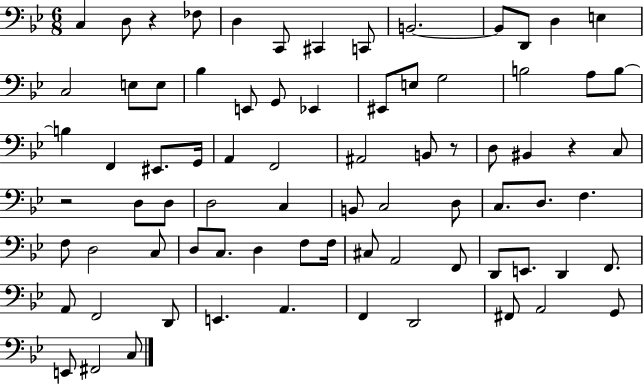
{
  \clef bass
  \numericTimeSignature
  \time 6/8
  \key bes \major
  c4 d8 r4 fes8 | d4 c,8 cis,4 c,8 | b,2.~ | b,8 d,8 d4 e4 | \break c2 e8 e8 | bes4 e,8 g,8 ees,4 | eis,8 e8 g2 | b2 a8 b8~ | \break b4 f,4 eis,8. g,16 | a,4 f,2 | ais,2 b,8 r8 | d8 bis,4 r4 c8 | \break r2 d8 d8 | d2 c4 | b,8 c2 d8 | c8. d8. f4. | \break f8 d2 c8 | d8 c8. d4 f8 f16 | cis8 a,2 f,8 | d,8 e,8. d,4 f,8. | \break a,8 f,2 d,8 | e,4. a,4. | f,4 d,2 | fis,8 a,2 g,8 | \break e,8 fis,2 c8 | \bar "|."
}